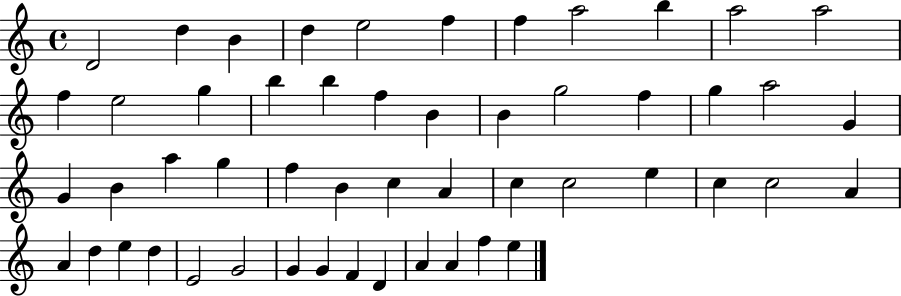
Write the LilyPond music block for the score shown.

{
  \clef treble
  \time 4/4
  \defaultTimeSignature
  \key c \major
  d'2 d''4 b'4 | d''4 e''2 f''4 | f''4 a''2 b''4 | a''2 a''2 | \break f''4 e''2 g''4 | b''4 b''4 f''4 b'4 | b'4 g''2 f''4 | g''4 a''2 g'4 | \break g'4 b'4 a''4 g''4 | f''4 b'4 c''4 a'4 | c''4 c''2 e''4 | c''4 c''2 a'4 | \break a'4 d''4 e''4 d''4 | e'2 g'2 | g'4 g'4 f'4 d'4 | a'4 a'4 f''4 e''4 | \break \bar "|."
}